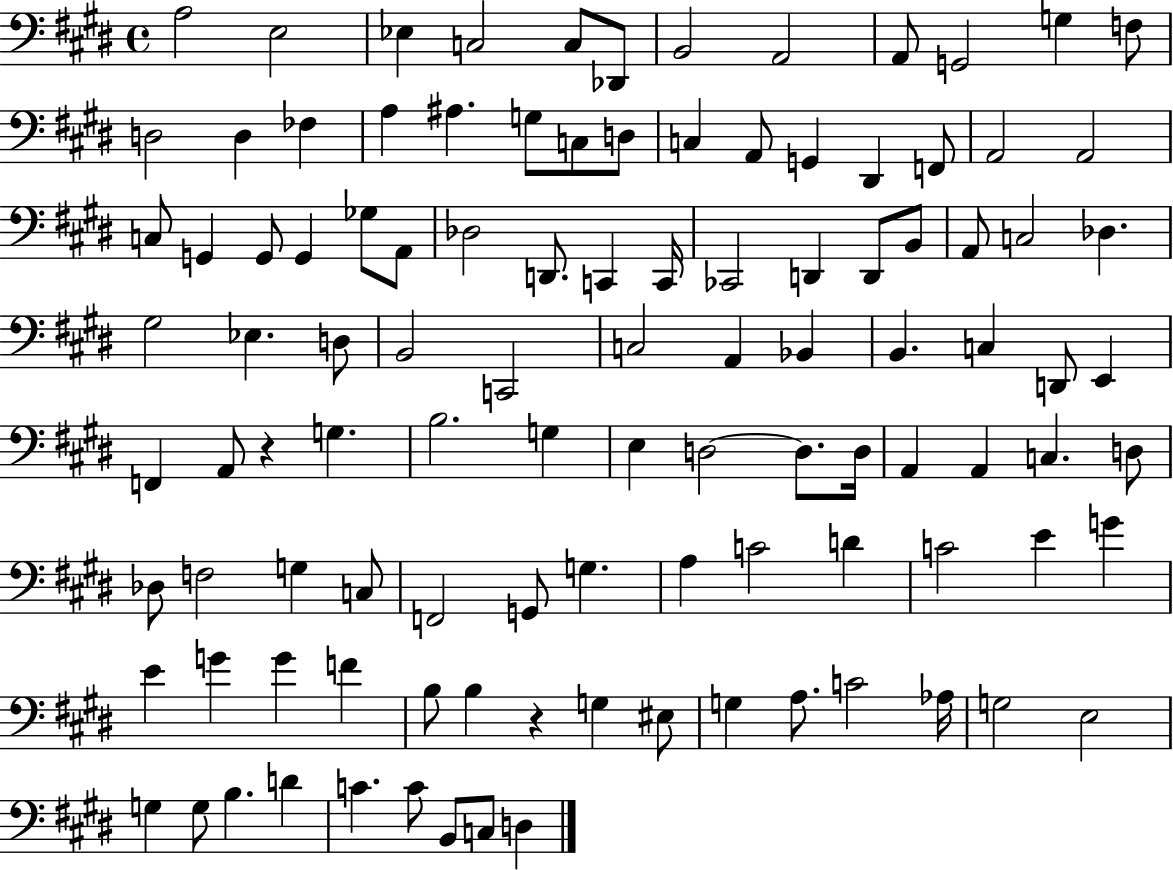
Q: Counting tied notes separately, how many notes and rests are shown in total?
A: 107